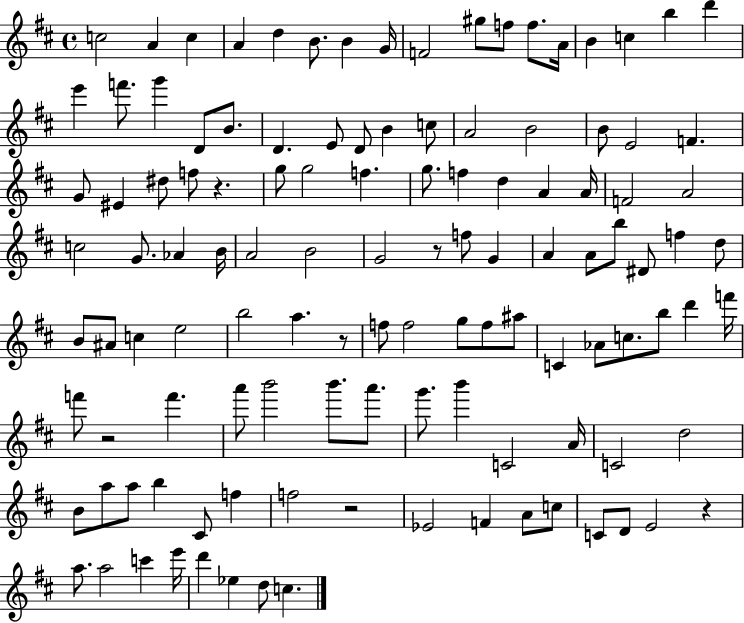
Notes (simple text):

C5/h A4/q C5/q A4/q D5/q B4/e. B4/q G4/s F4/h G#5/e F5/e F5/e. A4/s B4/q C5/q B5/q D6/q E6/q F6/e. G6/q D4/e B4/e. D4/q. E4/e D4/e B4/q C5/e A4/h B4/h B4/e E4/h F4/q. G4/e E#4/q D#5/e F5/e R/q. G5/e G5/h F5/q. G5/e. F5/q D5/q A4/q A4/s F4/h A4/h C5/h G4/e. Ab4/q B4/s A4/h B4/h G4/h R/e F5/e G4/q A4/q A4/e B5/e D#4/e F5/q D5/e B4/e A#4/e C5/q E5/h B5/h A5/q. R/e F5/e F5/h G5/e F5/e A#5/e C4/q Ab4/e C5/e. B5/e D6/q F6/s F6/e R/h F6/q. A6/e B6/h B6/e. A6/e. G6/e. B6/q C4/h A4/s C4/h D5/h B4/e A5/e A5/e B5/q C#4/e F5/q F5/h R/h Eb4/h F4/q A4/e C5/e C4/e D4/e E4/h R/q A5/e. A5/h C6/q E6/s D6/q Eb5/q D5/e C5/q.